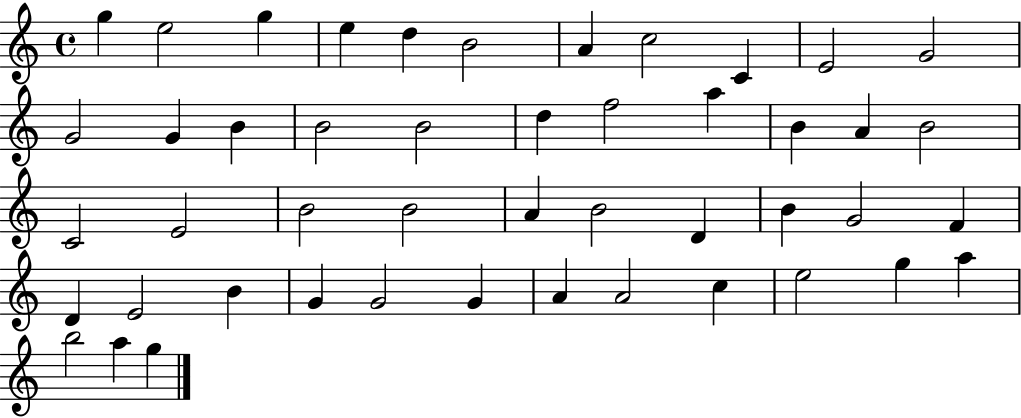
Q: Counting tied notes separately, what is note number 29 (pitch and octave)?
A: D4